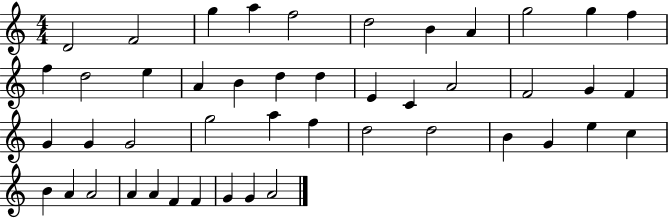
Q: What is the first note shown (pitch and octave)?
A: D4